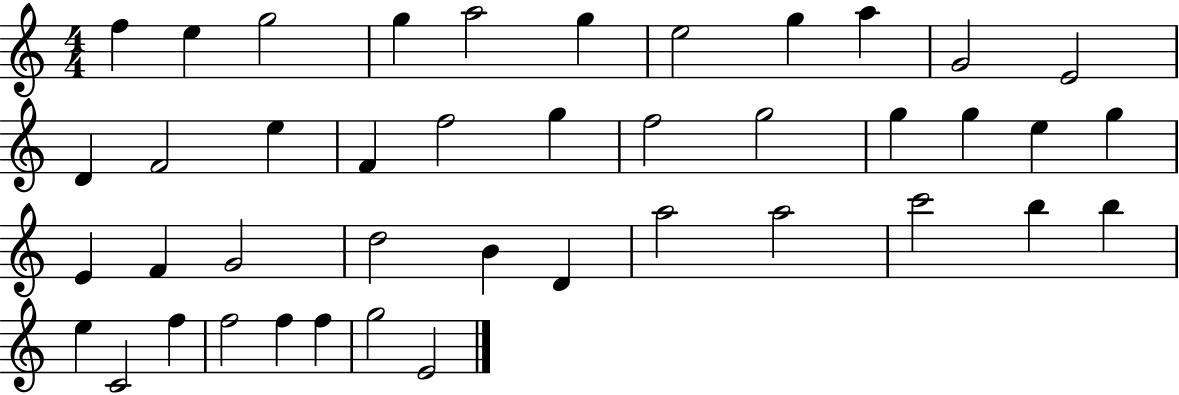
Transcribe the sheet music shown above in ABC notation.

X:1
T:
M:4/4
L:1/8
K:C
f2 e2 g4 | g2 a4 g2 | e4 g2 a2 | G4 E4 |
D2 F4 e2 | F2 f4 g2 | f4 g4 | g2 g2 e2 g2 |
E2 F2 G4 | d4 B2 D2 | a4 a4 | c'4 b2 b2 |
e2 C4 f2 | f4 f2 f2 | g4 E4 |]